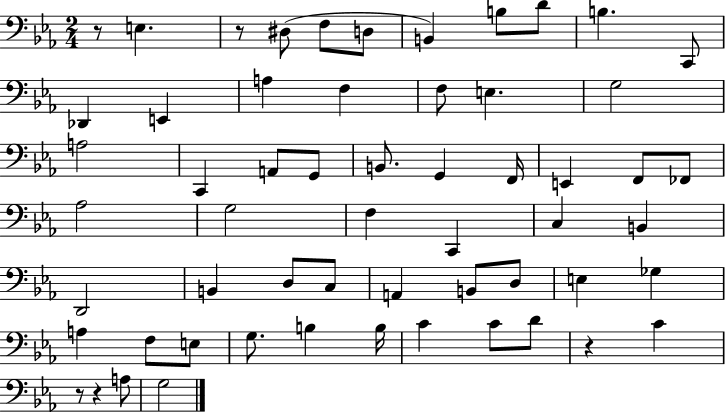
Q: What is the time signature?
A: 2/4